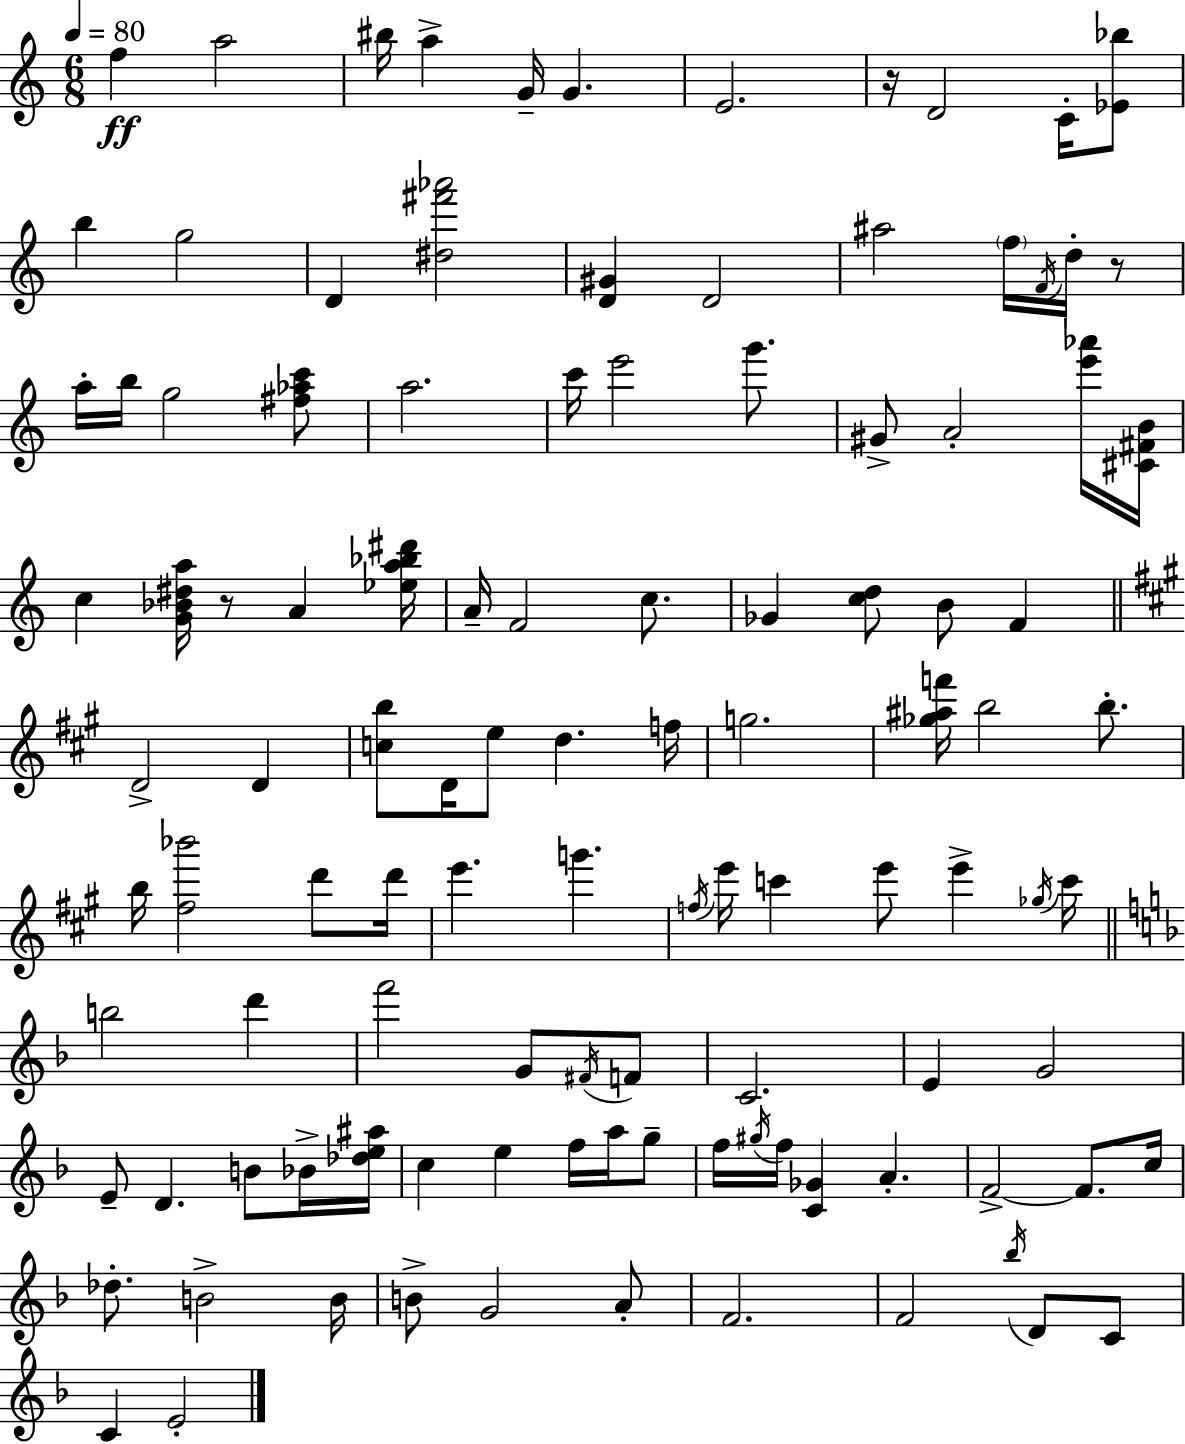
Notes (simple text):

F5/q A5/h B#5/s A5/q G4/s G4/q. E4/h. R/s D4/h C4/s [Eb4,Bb5]/e B5/q G5/h D4/q [D#5,F#6,Ab6]/h [D4,G#4]/q D4/h A#5/h F5/s {F4/s} D5/s R/e A5/s B5/s G5/h [F#5,Ab5,C6]/e A5/h. C6/s E6/h G6/e. G#4/e A4/h [E6,Ab6]/s [C#4,F#4,B4]/s C5/q [G4,Bb4,D#5,A5]/s R/e A4/q [Eb5,A5,Bb5,D#6]/s A4/s F4/h C5/e. Gb4/q [C5,D5]/e B4/e F4/q D4/h D4/q [C5,B5]/e D4/s E5/e D5/q. F5/s G5/h. [Gb5,A#5,F6]/s B5/h B5/e. B5/s [F#5,Bb6]/h D6/e D6/s E6/q. G6/q. {F5/s} E6/s C6/q E6/e E6/q {Gb5/s} C6/s B5/h D6/q F6/h G4/e {F#4/s} F4/e C4/h. E4/q G4/h E4/e D4/q. B4/e Bb4/s [Db5,E5,A#5]/s C5/q E5/q F5/s A5/s G5/e F5/s {G#5/s} F5/s [C4,Gb4]/q A4/q. F4/h F4/e. C5/s Db5/e. B4/h B4/s B4/e G4/h A4/e F4/h. F4/h {Bb5/s} D4/e C4/e C4/q E4/h